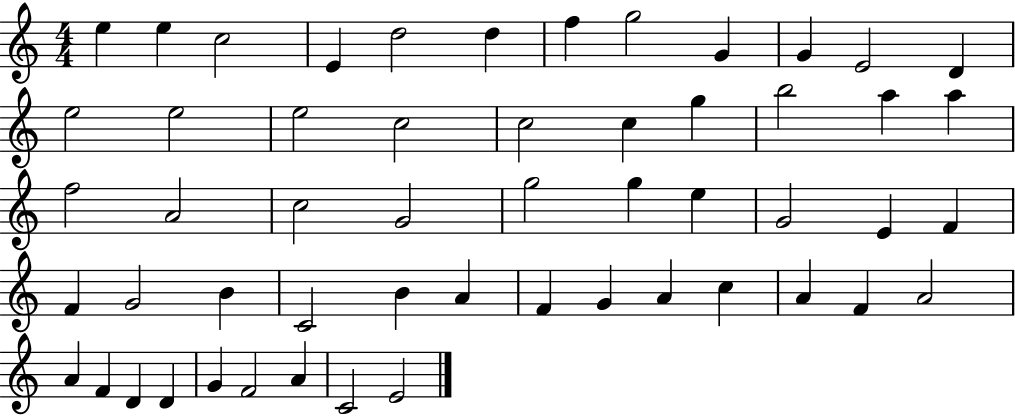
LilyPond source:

{
  \clef treble
  \numericTimeSignature
  \time 4/4
  \key c \major
  e''4 e''4 c''2 | e'4 d''2 d''4 | f''4 g''2 g'4 | g'4 e'2 d'4 | \break e''2 e''2 | e''2 c''2 | c''2 c''4 g''4 | b''2 a''4 a''4 | \break f''2 a'2 | c''2 g'2 | g''2 g''4 e''4 | g'2 e'4 f'4 | \break f'4 g'2 b'4 | c'2 b'4 a'4 | f'4 g'4 a'4 c''4 | a'4 f'4 a'2 | \break a'4 f'4 d'4 d'4 | g'4 f'2 a'4 | c'2 e'2 | \bar "|."
}